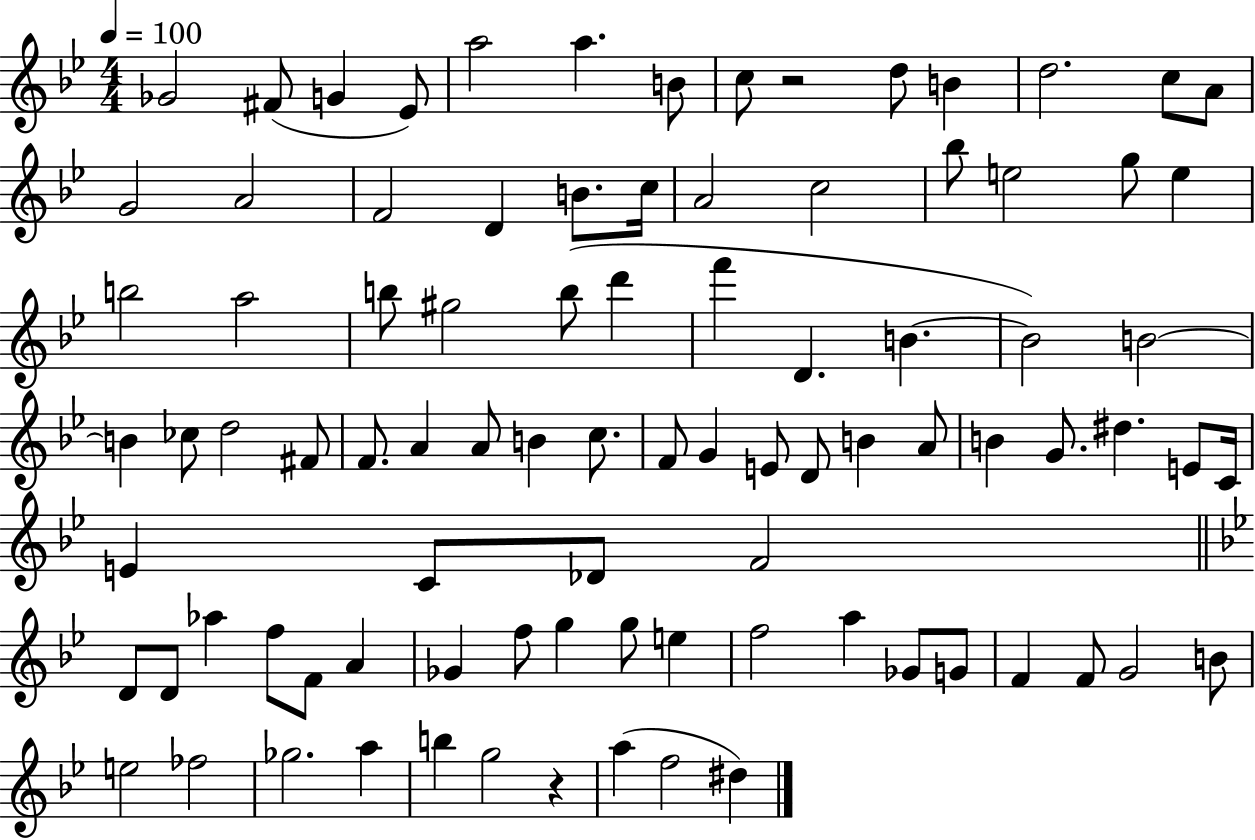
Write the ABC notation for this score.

X:1
T:
M:4/4
L:1/8
Q:1/4=100
K:Bb
_G4 (^F =G2 E) | a4 a3 =B | c z4 d =B2 | d6 c A |
G4 A4 | F4 D2 =B3/2 c/2 | A4 c4 | b =e4 g =e2 |
=b4 a4 | =b ^g4 (=b d'2 | f'2 D3 =B3- | =B4) =B4- |
=B2 _c d4 ^F | F3/2 A2 A =B2 c3/2 | F G2 =E D =B2 A | =B2 G3/2 ^d3 =E C/2 |
=E2 C _D F4 ||
K:Bb
D D _a2 f F =A2 | _G2 f =g2 =g =e2 | f4 a2 _G =G | F2 F G4 =B |
=e4 _f4 | _g6 a2 | =b2 g4 z2 | (a2 f4 ^d2) |]